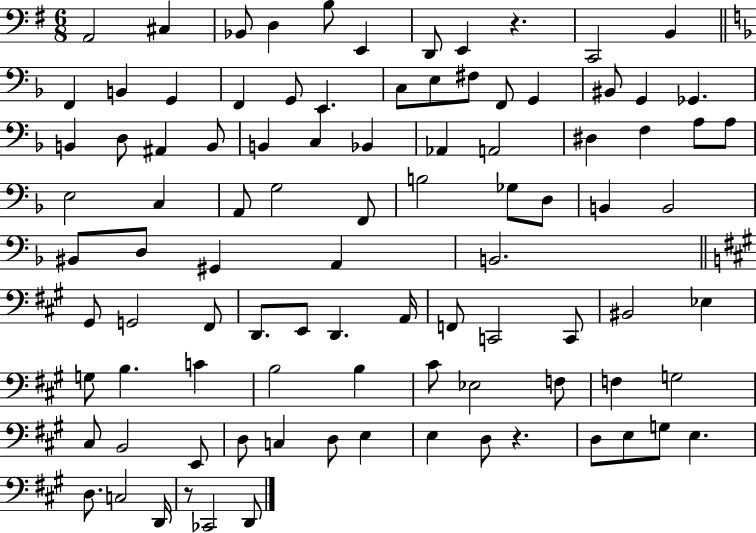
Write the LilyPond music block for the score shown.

{
  \clef bass
  \numericTimeSignature
  \time 6/8
  \key g \major
  a,2 cis4 | bes,8 d4 b8 e,4 | d,8 e,4 r4. | c,2 b,4 | \break \bar "||" \break \key d \minor f,4 b,4 g,4 | f,4 g,8 e,4. | c8 e8 fis8 f,8 g,4 | bis,8 g,4 ges,4. | \break b,4 d8 ais,4 b,8 | b,4 c4 bes,4 | aes,4 a,2 | dis4 f4 a8 a8 | \break e2 c4 | a,8 g2 f,8 | b2 ges8 d8 | b,4 b,2 | \break bis,8 d8 gis,4 a,4 | b,2. | \bar "||" \break \key a \major gis,8 g,2 fis,8 | d,8. e,8 d,4. a,16 | f,8 c,2 c,8 | bis,2 ees4 | \break g8 b4. c'4 | b2 b4 | cis'8 ees2 f8 | f4 g2 | \break cis8 b,2 e,8 | d8 c4 d8 e4 | e4 d8 r4. | d8 e8 g8 e4. | \break d8. c2 d,16 | r8 ces,2 d,8 | \bar "|."
}